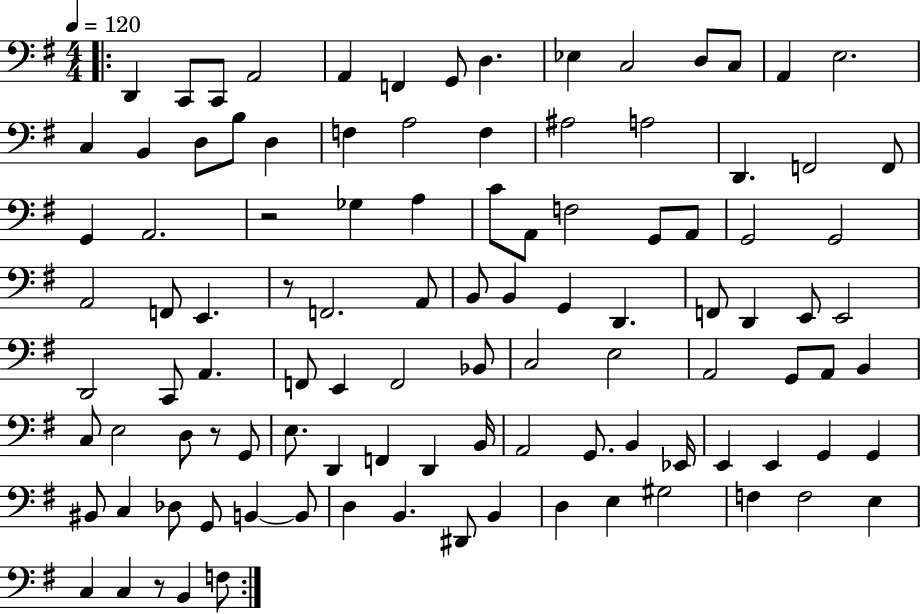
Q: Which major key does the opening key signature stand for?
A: G major